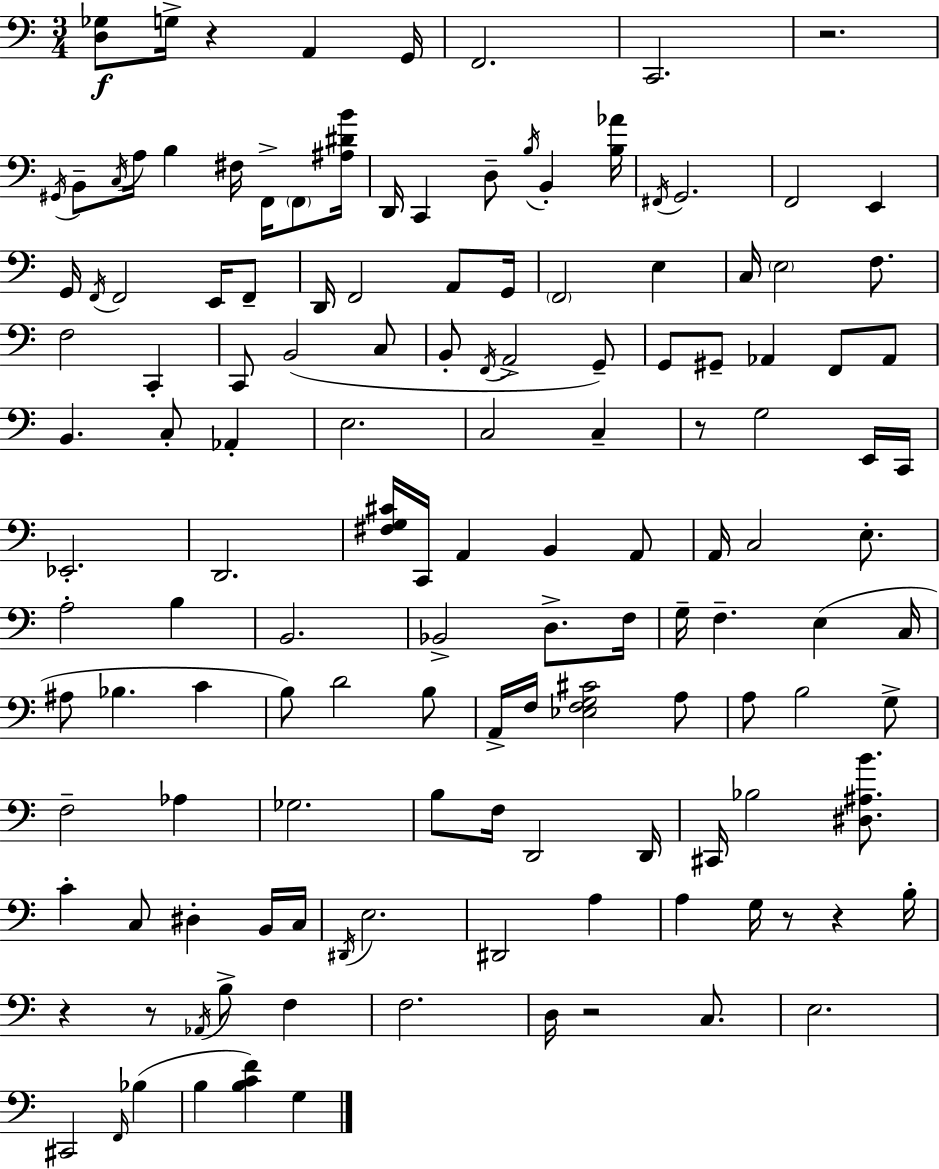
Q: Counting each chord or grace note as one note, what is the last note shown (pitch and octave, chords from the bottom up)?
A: G3